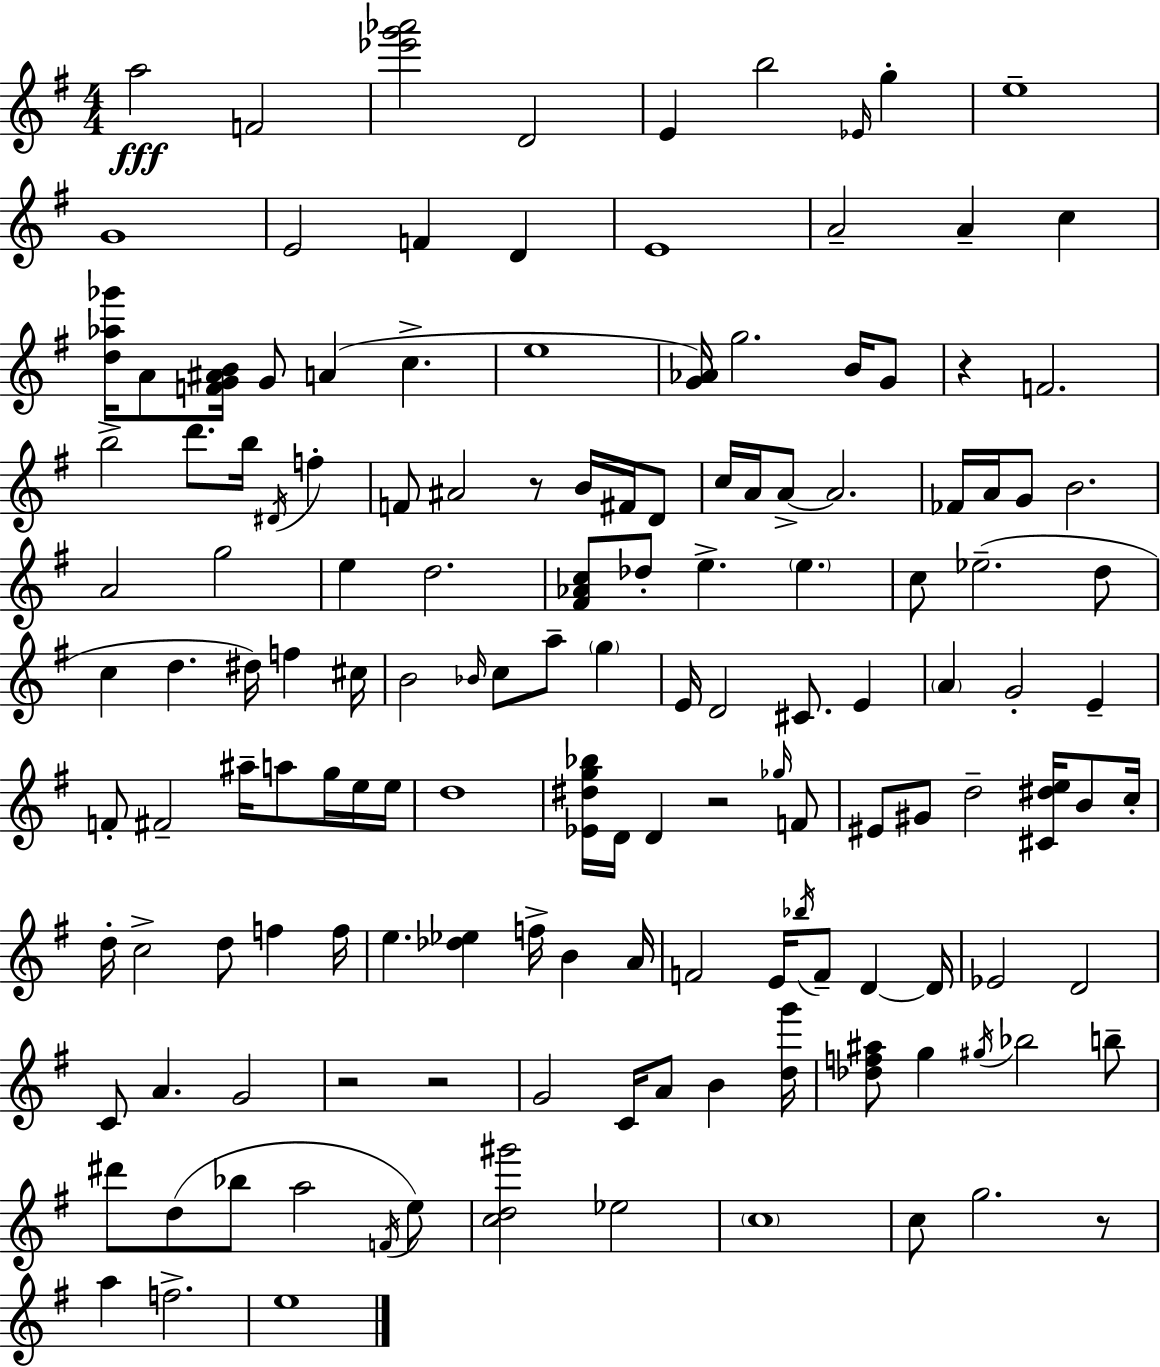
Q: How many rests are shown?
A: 6